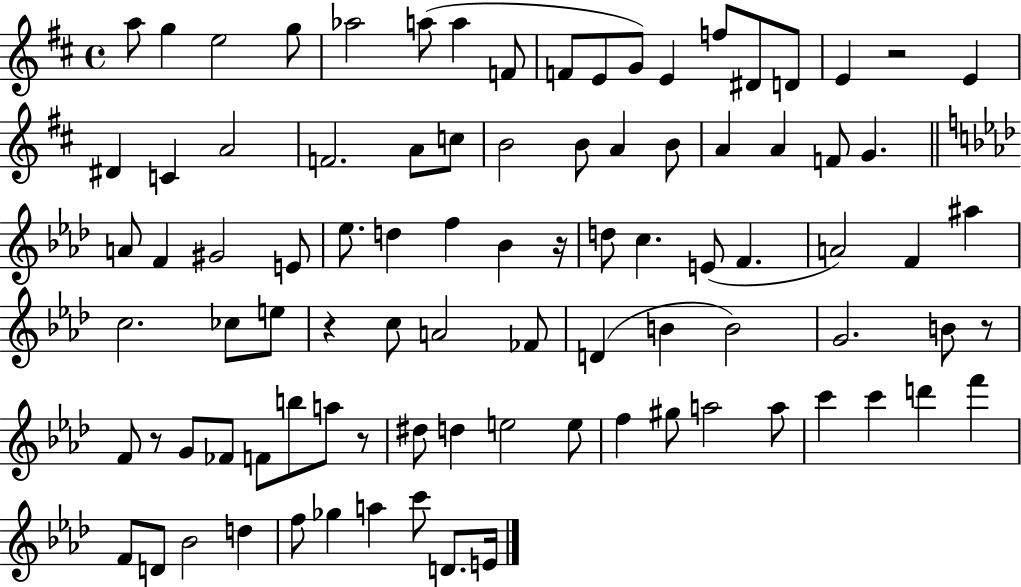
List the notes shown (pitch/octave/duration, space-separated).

A5/e G5/q E5/h G5/e Ab5/h A5/e A5/q F4/e F4/e E4/e G4/e E4/q F5/e D#4/e D4/e E4/q R/h E4/q D#4/q C4/q A4/h F4/h. A4/e C5/e B4/h B4/e A4/q B4/e A4/q A4/q F4/e G4/q. A4/e F4/q G#4/h E4/e Eb5/e. D5/q F5/q Bb4/q R/s D5/e C5/q. E4/e F4/q. A4/h F4/q A#5/q C5/h. Cb5/e E5/e R/q C5/e A4/h Fb4/e D4/q B4/q B4/h G4/h. B4/e R/e F4/e R/e G4/e Fb4/e F4/e B5/e A5/e R/e D#5/e D5/q E5/h E5/e F5/q G#5/e A5/h A5/e C6/q C6/q D6/q F6/q F4/e D4/e Bb4/h D5/q F5/e Gb5/q A5/q C6/e D4/e. E4/s